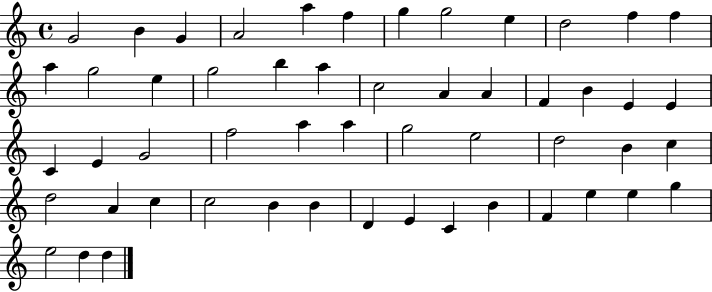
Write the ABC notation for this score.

X:1
T:
M:C
L:1/8
K:C
G4 B2 G2 | A4 a2 f2 | g2 g4 e2 | d4 f2 f2 |
a2 g4 e2 | g4 b2 a2 | c4 A2 A2 | F2 B2 E2 E2 |
C2 E2 G4 | f4 a2 a2 | g4 e4 | d4 B2 c2 |
d4 A2 c2 | c4 B2 B2 | D2 E2 C2 B2 | F2 e2 e2 g2 |
e4 d2 d2 |]